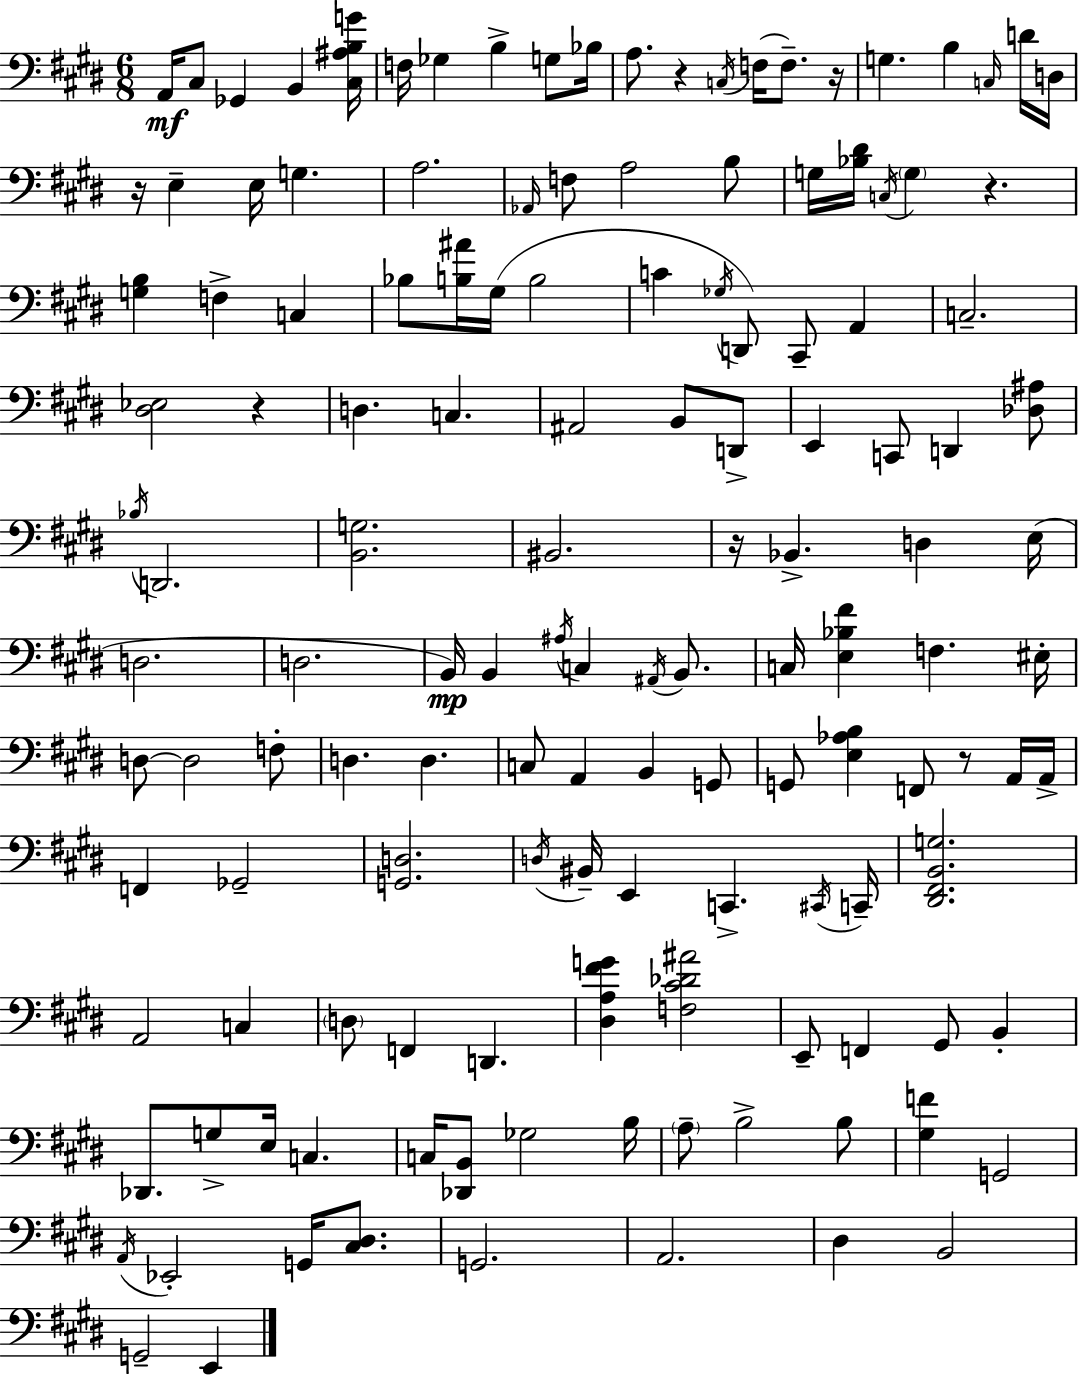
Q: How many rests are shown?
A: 7